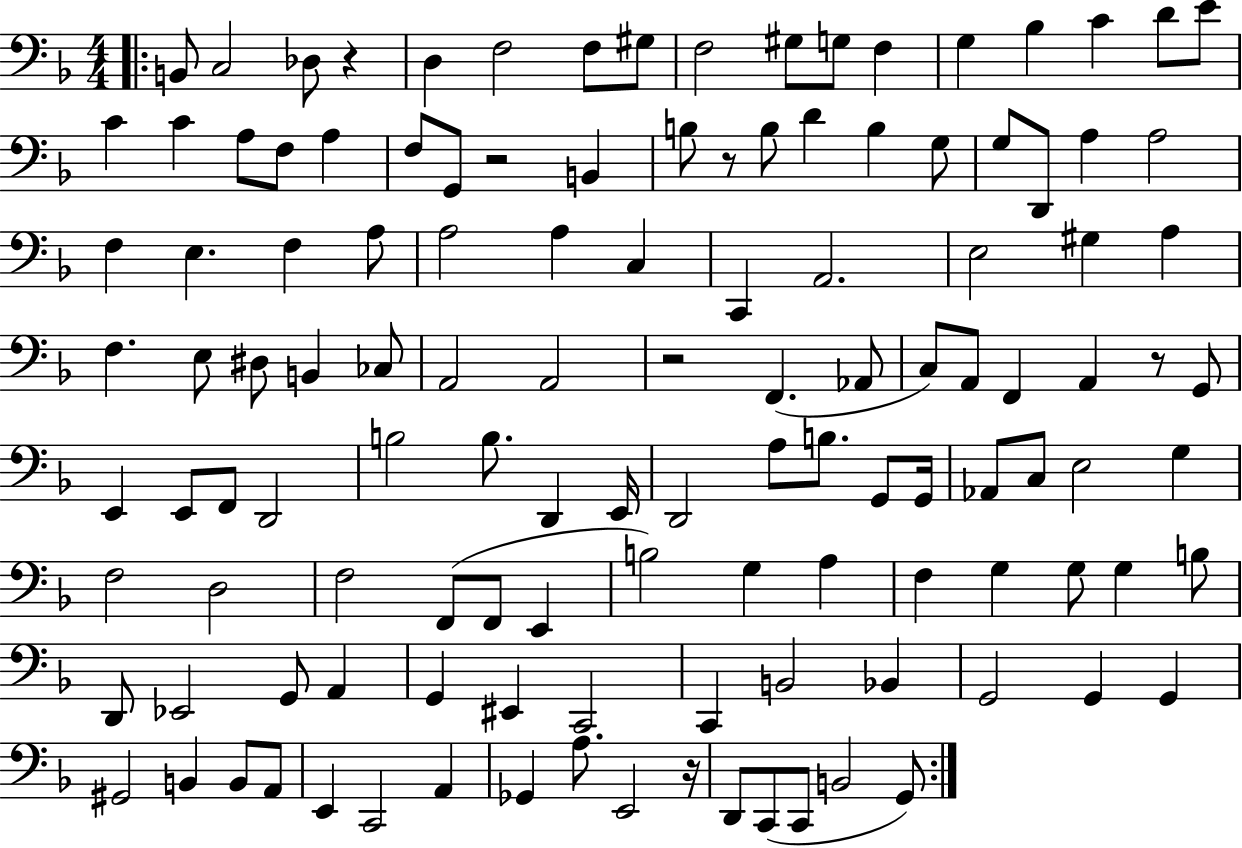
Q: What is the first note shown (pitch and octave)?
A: B2